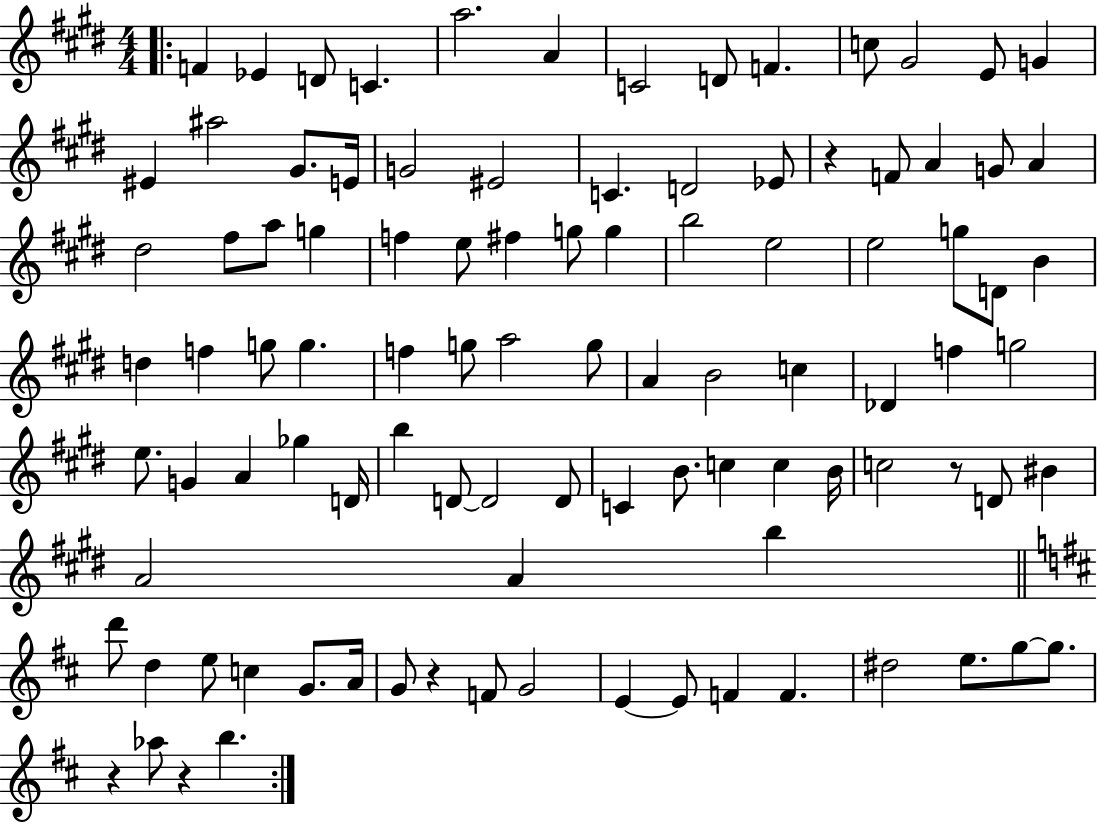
F4/q Eb4/q D4/e C4/q. A5/h. A4/q C4/h D4/e F4/q. C5/e G#4/h E4/e G4/q E#4/q A#5/h G#4/e. E4/s G4/h E#4/h C4/q. D4/h Eb4/e R/q F4/e A4/q G4/e A4/q D#5/h F#5/e A5/e G5/q F5/q E5/e F#5/q G5/e G5/q B5/h E5/h E5/h G5/e D4/e B4/q D5/q F5/q G5/e G5/q. F5/q G5/e A5/h G5/e A4/q B4/h C5/q Db4/q F5/q G5/h E5/e. G4/q A4/q Gb5/q D4/s B5/q D4/e D4/h D4/e C4/q B4/e. C5/q C5/q B4/s C5/h R/e D4/e B#4/q A4/h A4/q B5/q D6/e D5/q E5/e C5/q G4/e. A4/s G4/e R/q F4/e G4/h E4/q E4/e F4/q F4/q. D#5/h E5/e. G5/e G5/e. R/q Ab5/e R/q B5/q.